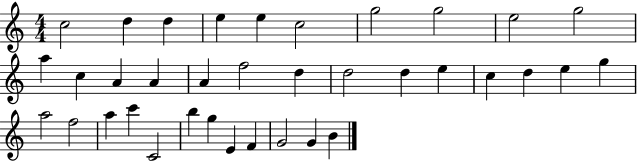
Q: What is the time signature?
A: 4/4